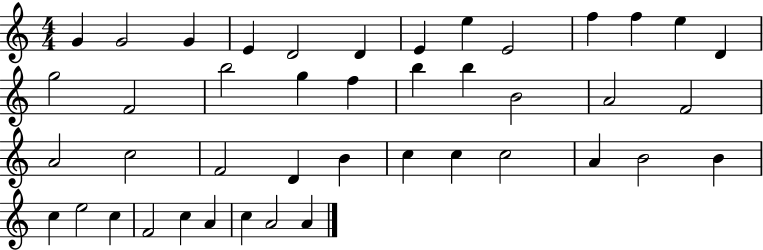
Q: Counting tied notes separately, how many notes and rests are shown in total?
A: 43